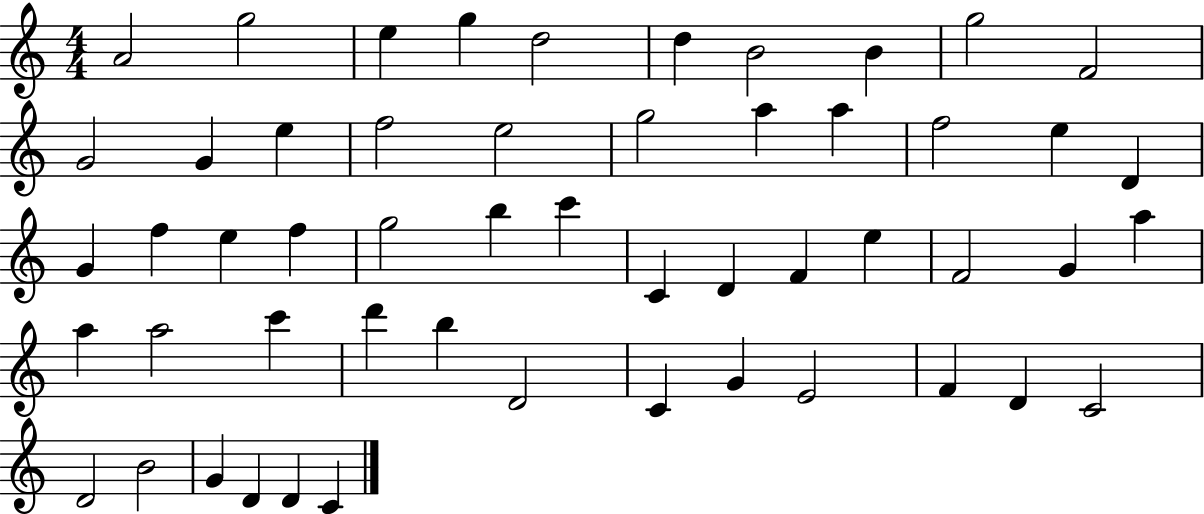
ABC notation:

X:1
T:
M:4/4
L:1/8
K:C
A4 g4 | e2 g2 d4 | d2 B4 B2 | g4 F4 |
G4 G2 e2 | f4 e4 | g4 a2 a2 | f4 e2 D2 |
G2 f2 e2 f2 | g4 b2 c'2 | C2 D2 F2 e2 | F4 G2 a2 |
a2 a4 c'2 | d'2 b2 D4 | C2 G2 E4 | F2 D2 C4 |
D4 B4 | G2 D2 D2 C2 |]